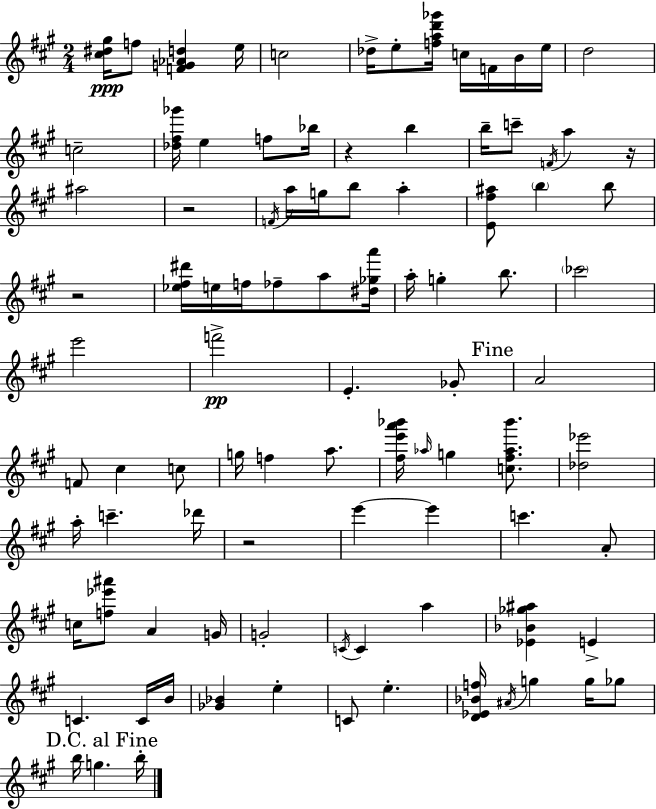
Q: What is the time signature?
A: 2/4